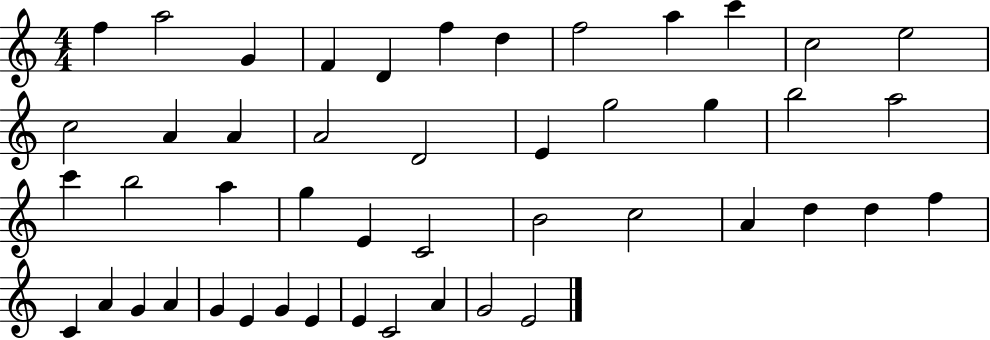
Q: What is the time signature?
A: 4/4